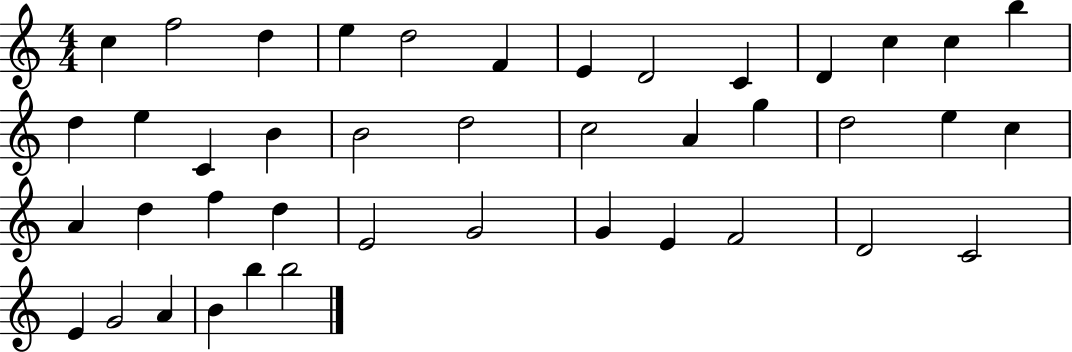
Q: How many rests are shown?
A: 0